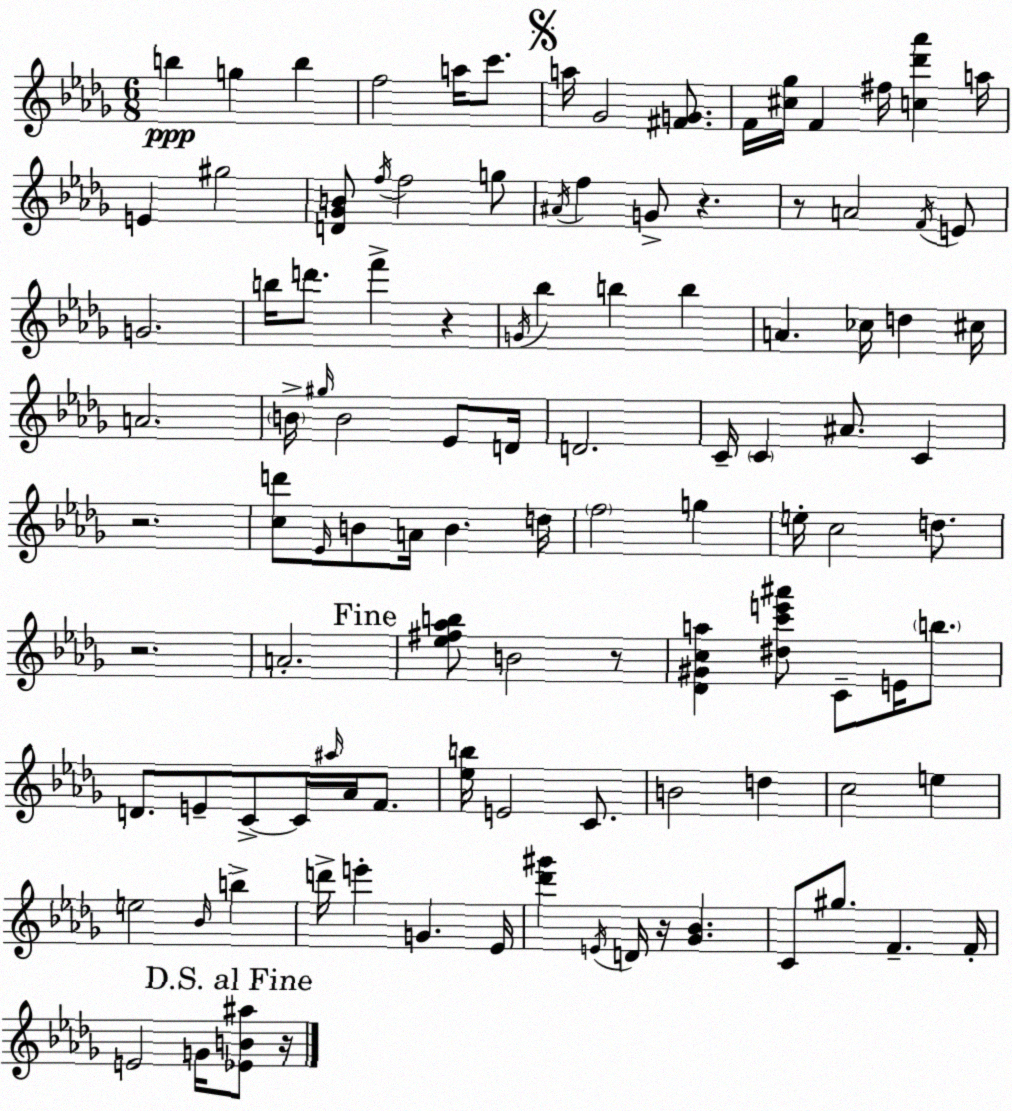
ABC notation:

X:1
T:
M:6/8
L:1/8
K:Bbm
!ppp!=b2 =g2 =b2 | f4 =a/2 c'3/2 !segno!| =a/2 G4 [^F=G]3/2 | F/2 [^cg]/2 F2 ^f/2 [=cd'a']2 =a/2 |
=E2 ^g4 | [=DG=B] {/f/2} f4 =g | {/^A/2} f2 !accent!=G z3 | z =A4 {/F/2} =E |
=G6 | =b/2 =d'3/2 !accent!f'2 z2 | {/=G/2} b2 =b2 =b2 | =A3 _c/2 =d2 ^c/2 |
=A6 | !accent!=B/2 {^g/2} =B4 E =D/2 | =D6 | !tenuto!C/2 C2 ^A3/2 C2 |
z6 | [c=d'] {E/2} =B =A/2 =B3 =d/2 | f4 =g2 | .=e/2 c4 =d3/2 |
z6 | .=A6 "^Fine"| [e^fa=b] =B4 z | [D^Gc=a]2 [^dc'=e'^a'] !tenuto!C =E/2 =b3/2 |
=D3/2 !tenuto!=E !accent!C- C/2 {^a/2} _A/2 F3/2 | [e=b]/2 =E4 C3/2 | =B4 =d2 | c4 =e2 |
=e4 {B/2} !accent!=b2 | !accent!=d'/2 .=e'2 =G3 _E/2 | [d'^g']2 {/=E/2} =D/2 z/2 [_GB]3 | C ^g3/2 !tenuto!F3 .F/2 |
=E4 =G/2 [_E=B^a] z/2 "^D.S. al Fine"|]